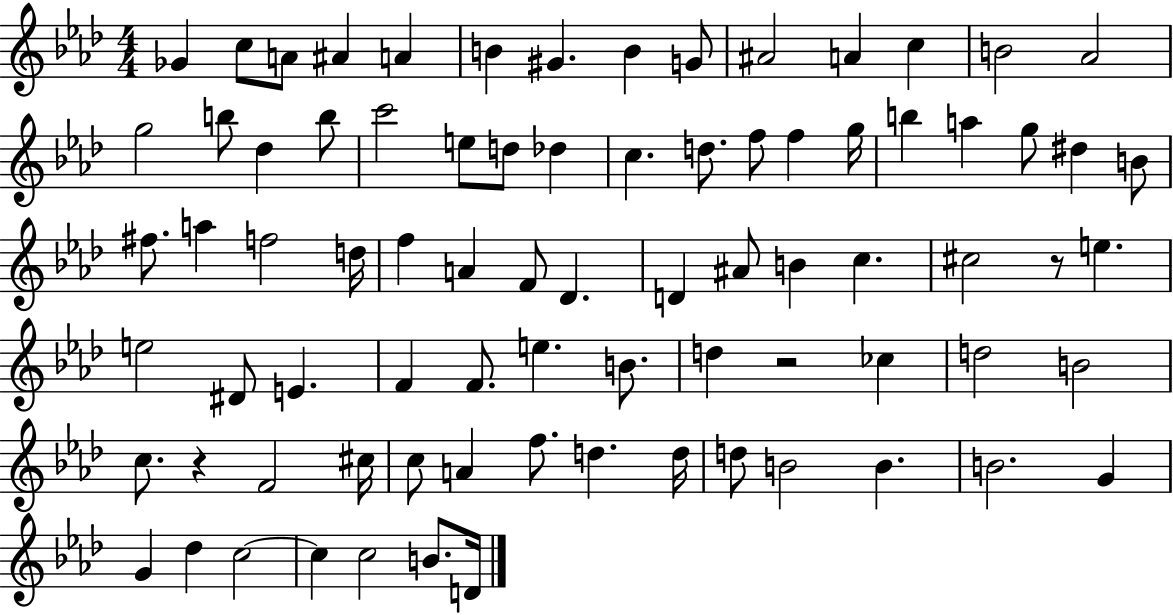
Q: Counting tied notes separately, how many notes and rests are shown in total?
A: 80